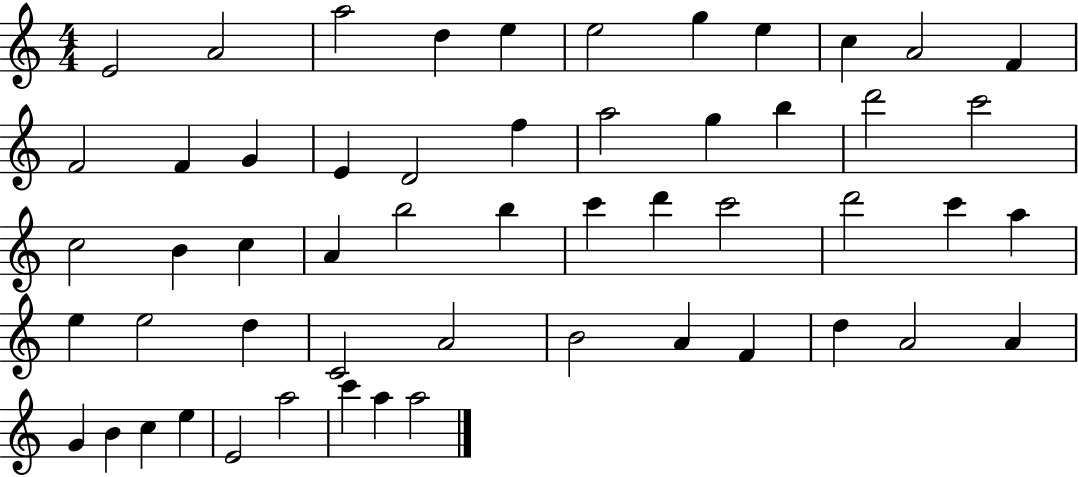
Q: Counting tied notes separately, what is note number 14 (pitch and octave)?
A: G4